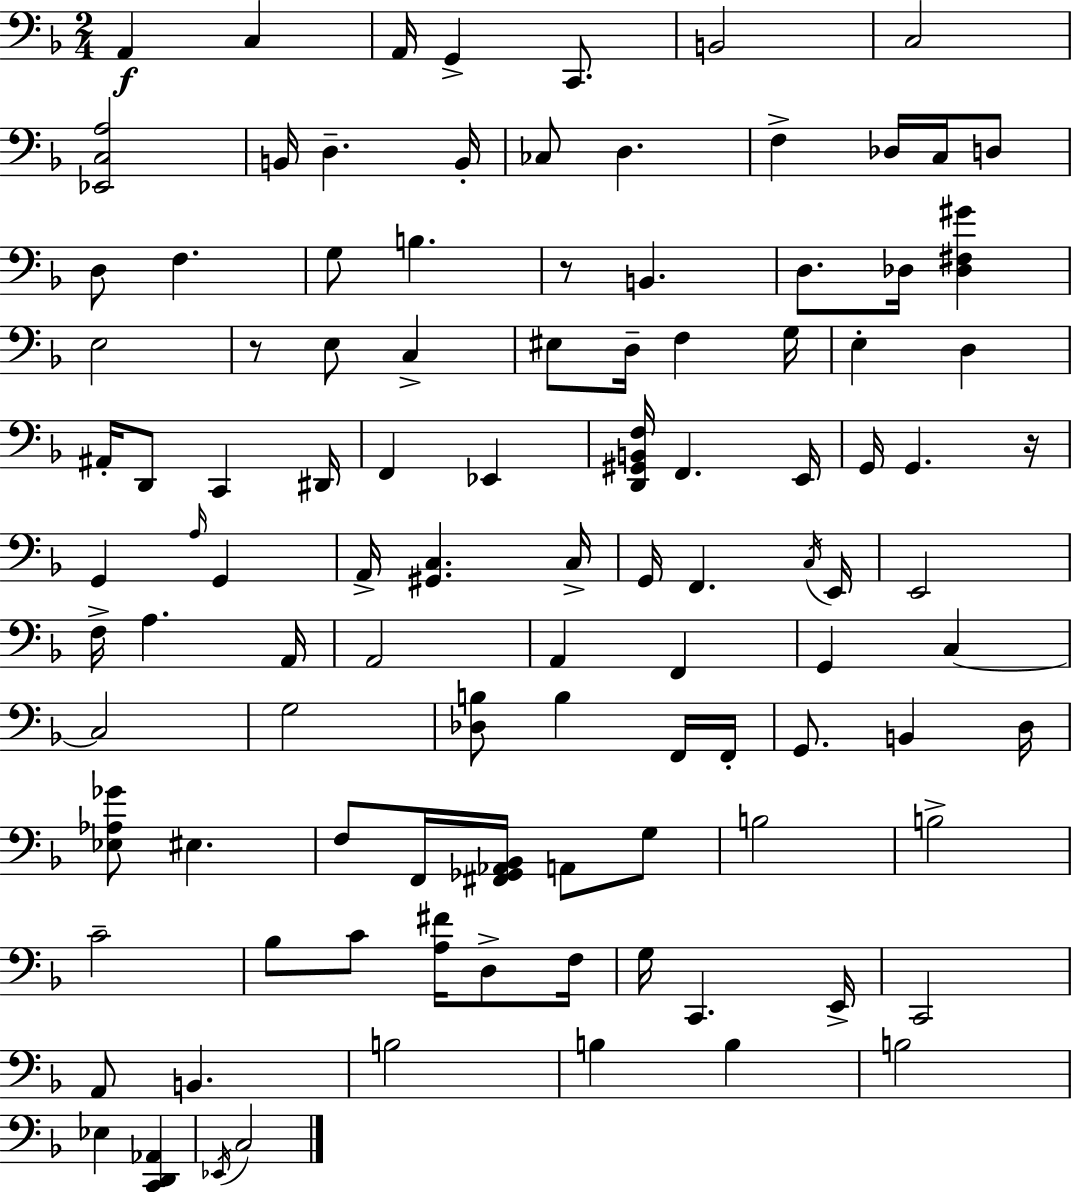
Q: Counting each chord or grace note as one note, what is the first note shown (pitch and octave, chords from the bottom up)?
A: A2